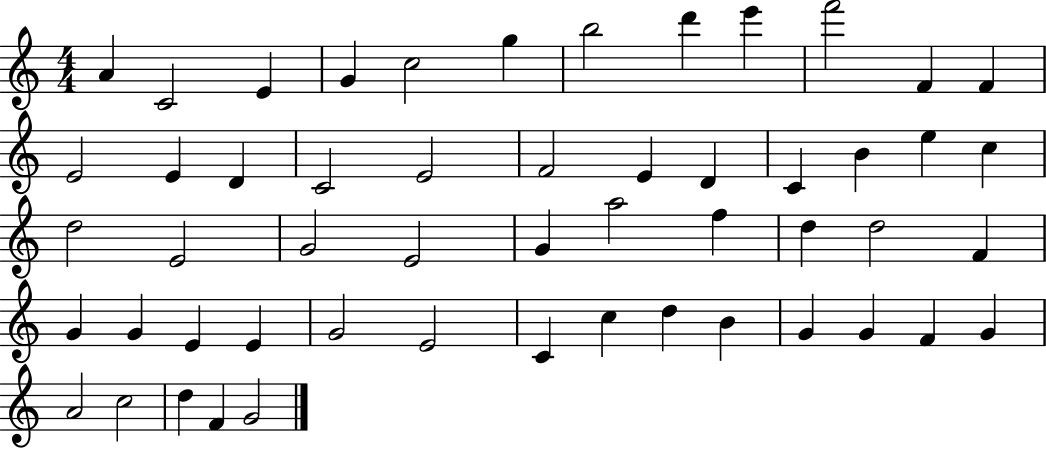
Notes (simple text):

A4/q C4/h E4/q G4/q C5/h G5/q B5/h D6/q E6/q F6/h F4/q F4/q E4/h E4/q D4/q C4/h E4/h F4/h E4/q D4/q C4/q B4/q E5/q C5/q D5/h E4/h G4/h E4/h G4/q A5/h F5/q D5/q D5/h F4/q G4/q G4/q E4/q E4/q G4/h E4/h C4/q C5/q D5/q B4/q G4/q G4/q F4/q G4/q A4/h C5/h D5/q F4/q G4/h